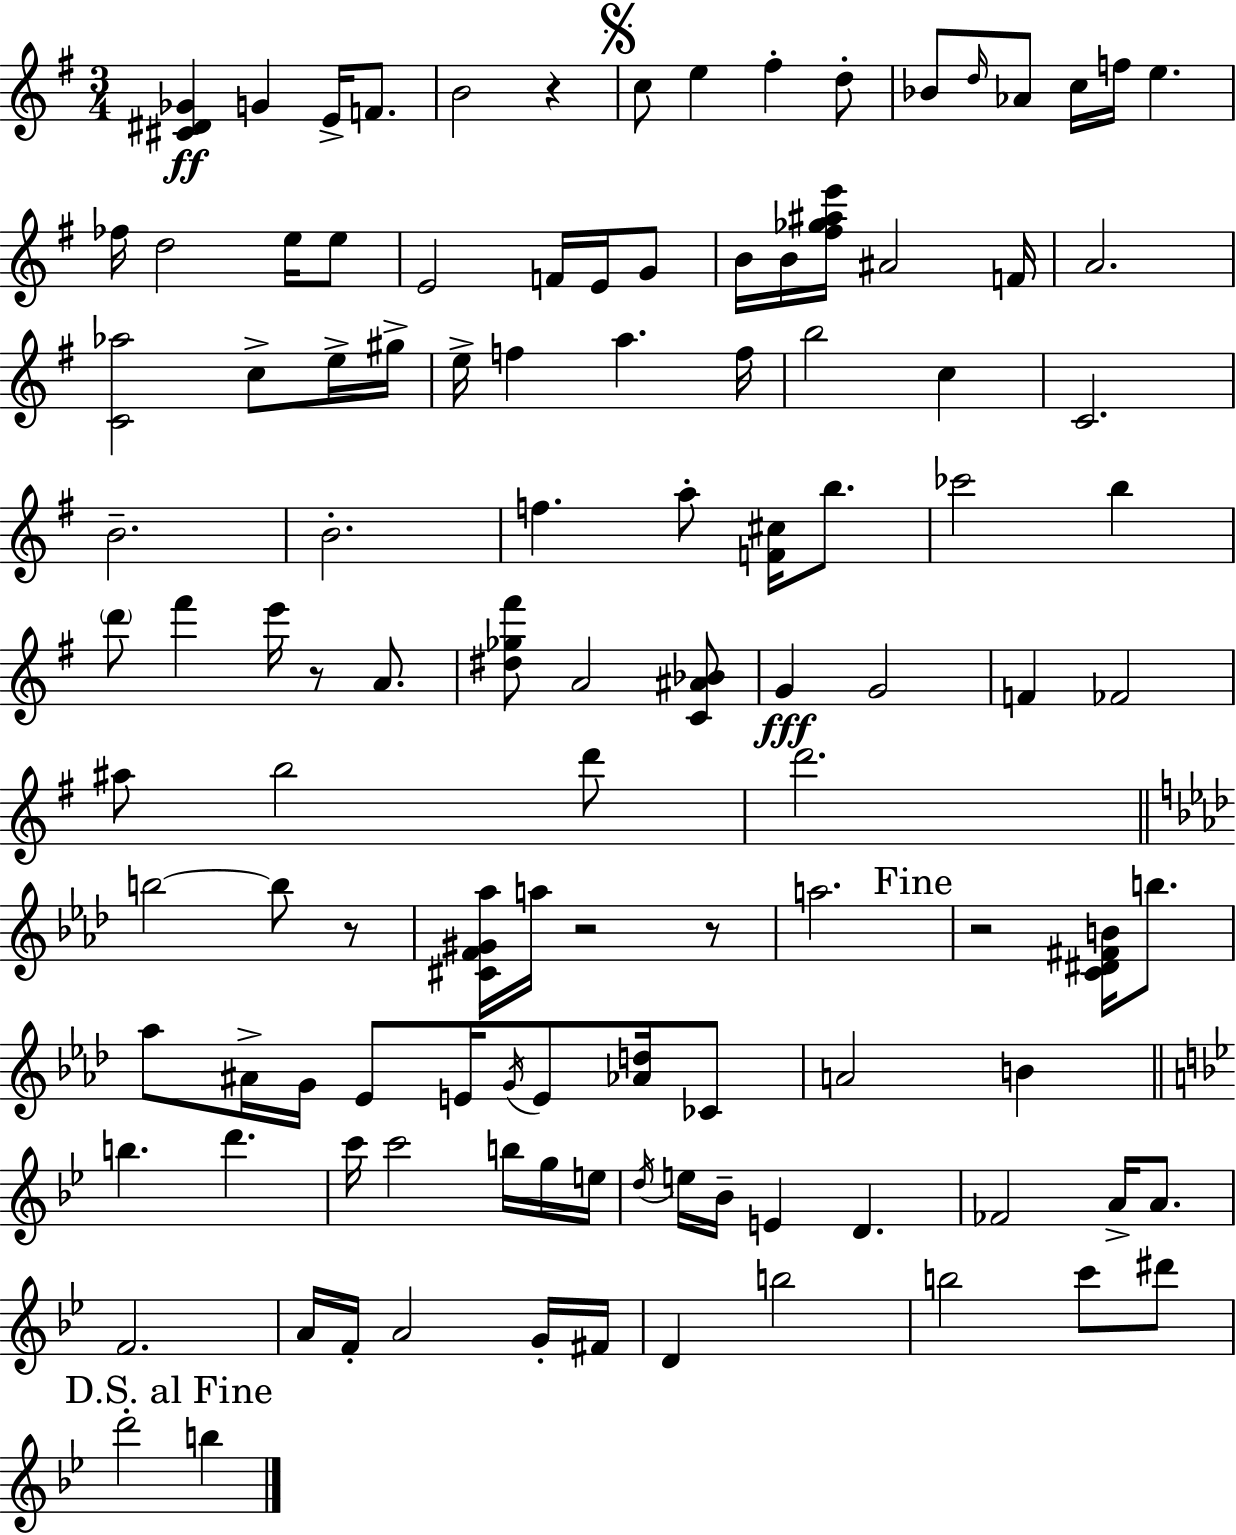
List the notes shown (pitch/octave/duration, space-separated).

[C#4,D#4,Gb4]/q G4/q E4/s F4/e. B4/h R/q C5/e E5/q F#5/q D5/e Bb4/e {D5/s} Ab4/e C5/s F5/s E5/q. Fb5/s D5/h E5/s E5/e E4/h F4/s E4/s G4/e B4/s B4/s [F#5,Gb5,A#5,E6]/s A#4/h F4/s A4/h. [C4,Ab5]/h C5/e E5/s G#5/s E5/s F5/q A5/q. F5/s B5/h C5/q C4/h. B4/h. B4/h. F5/q. A5/e [F4,C#5]/s B5/e. Cb6/h B5/q D6/e F#6/q E6/s R/e A4/e. [D#5,Gb5,F#6]/e A4/h [C4,A#4,Bb4]/e G4/q G4/h F4/q Fb4/h A#5/e B5/h D6/e D6/h. B5/h B5/e R/e [C#4,F4,G#4,Ab5]/s A5/s R/h R/e A5/h. R/h [C4,D#4,F#4,B4]/s B5/e. Ab5/e A#4/s G4/s Eb4/e E4/s {G4/s} E4/e [Ab4,D5]/s Cb4/e A4/h B4/q B5/q. D6/q. C6/s C6/h B5/s G5/s E5/s {D5/s} E5/s Bb4/s E4/q D4/q. Fb4/h A4/s A4/e. F4/h. A4/s F4/s A4/h G4/s F#4/s D4/q B5/h B5/h C6/e D#6/e D6/h B5/q